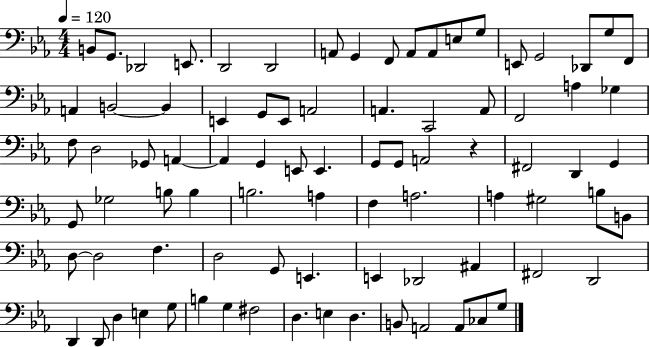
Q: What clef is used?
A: bass